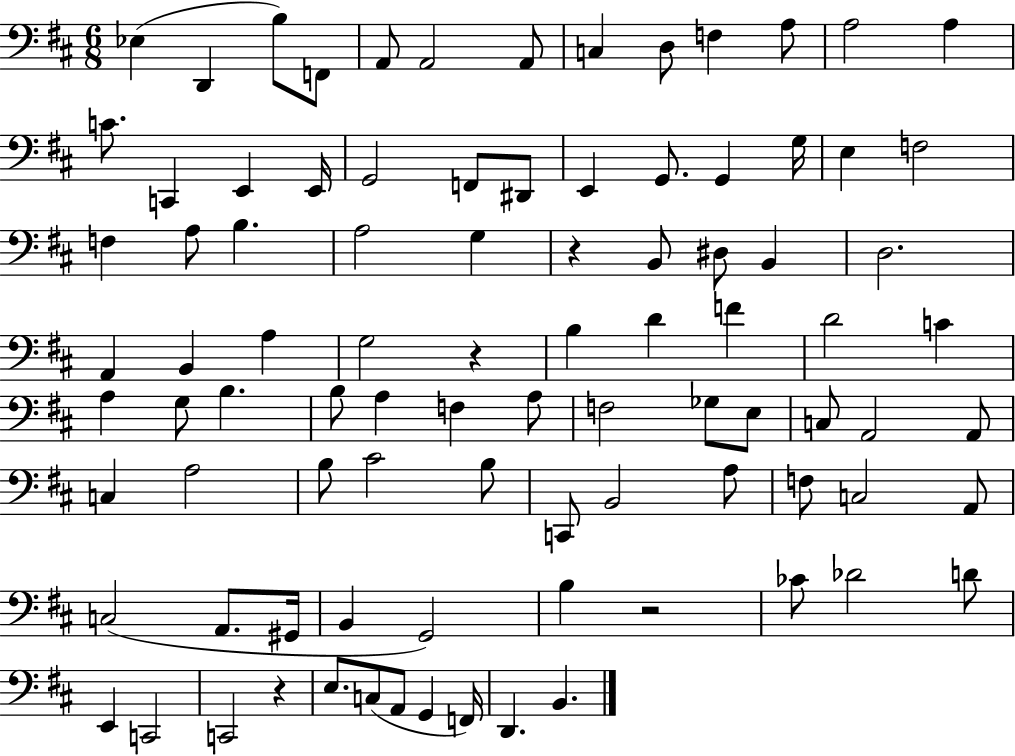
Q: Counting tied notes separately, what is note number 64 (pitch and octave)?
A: B2